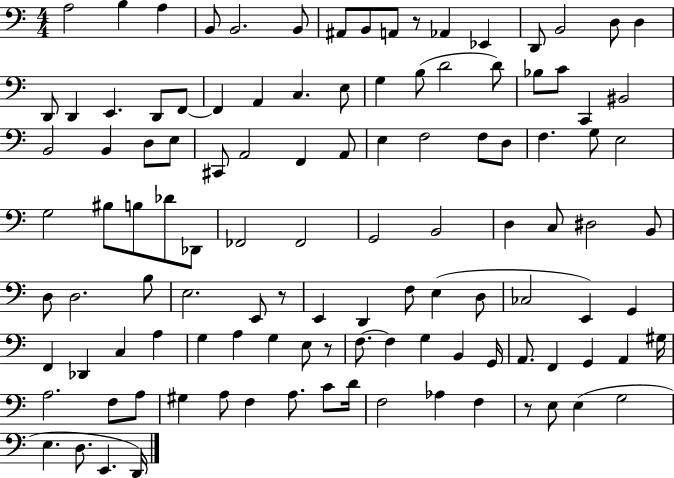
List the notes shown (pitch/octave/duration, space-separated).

A3/h B3/q A3/q B2/e B2/h. B2/e A#2/e B2/e A2/e R/e Ab2/q Eb2/q D2/e B2/h D3/e D3/q D2/e D2/q E2/q. D2/e F2/e F2/q A2/q C3/q. E3/e G3/q B3/e D4/h D4/e Bb3/e C4/e C2/q B#2/h B2/h B2/q D3/e E3/e C#2/e A2/h F2/q A2/e E3/q F3/h F3/e D3/e F3/q. G3/e E3/h G3/h B#3/e B3/e Db4/e Db2/e Fb2/h Fb2/h G2/h B2/h D3/q C3/e D#3/h B2/e D3/e D3/h. B3/e E3/h. E2/e R/e E2/q D2/q F3/e E3/q D3/e Cb3/h E2/q G2/q F2/q Db2/q C3/q A3/q G3/q A3/q G3/q E3/e R/e F3/e. F3/q G3/q B2/q G2/s A2/e. F2/q G2/q A2/q G#3/s A3/h. F3/e A3/e G#3/q A3/e F3/q A3/e. C4/e D4/s F3/h Ab3/q F3/q R/e E3/e E3/q G3/h E3/q. D3/e. E2/q. D2/s